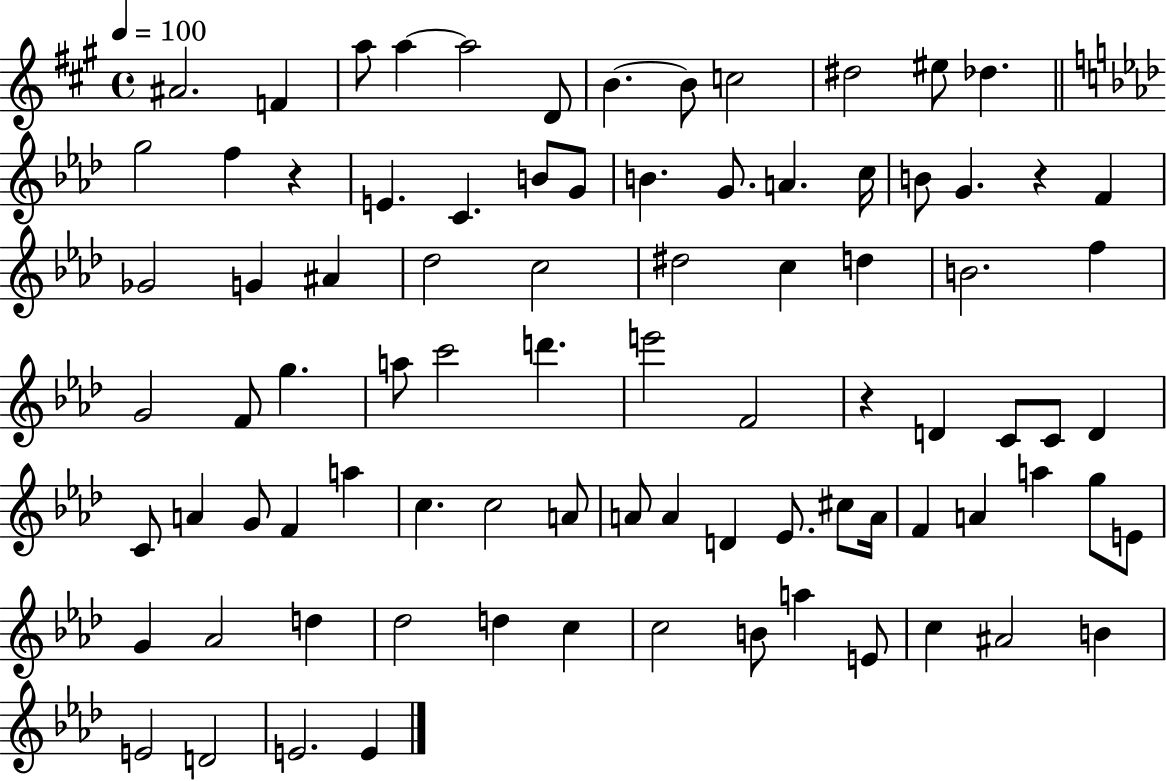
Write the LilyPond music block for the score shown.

{
  \clef treble
  \time 4/4
  \defaultTimeSignature
  \key a \major
  \tempo 4 = 100
  ais'2. f'4 | a''8 a''4~ a''2 d'8 | b'4.~ b'8 c''2 | dis''2 eis''8 des''4. | \break \bar "||" \break \key f \minor g''2 f''4 r4 | e'4. c'4. b'8 g'8 | b'4. g'8. a'4. c''16 | b'8 g'4. r4 f'4 | \break ges'2 g'4 ais'4 | des''2 c''2 | dis''2 c''4 d''4 | b'2. f''4 | \break g'2 f'8 g''4. | a''8 c'''2 d'''4. | e'''2 f'2 | r4 d'4 c'8 c'8 d'4 | \break c'8 a'4 g'8 f'4 a''4 | c''4. c''2 a'8 | a'8 a'4 d'4 ees'8. cis''8 a'16 | f'4 a'4 a''4 g''8 e'8 | \break g'4 aes'2 d''4 | des''2 d''4 c''4 | c''2 b'8 a''4 e'8 | c''4 ais'2 b'4 | \break e'2 d'2 | e'2. e'4 | \bar "|."
}